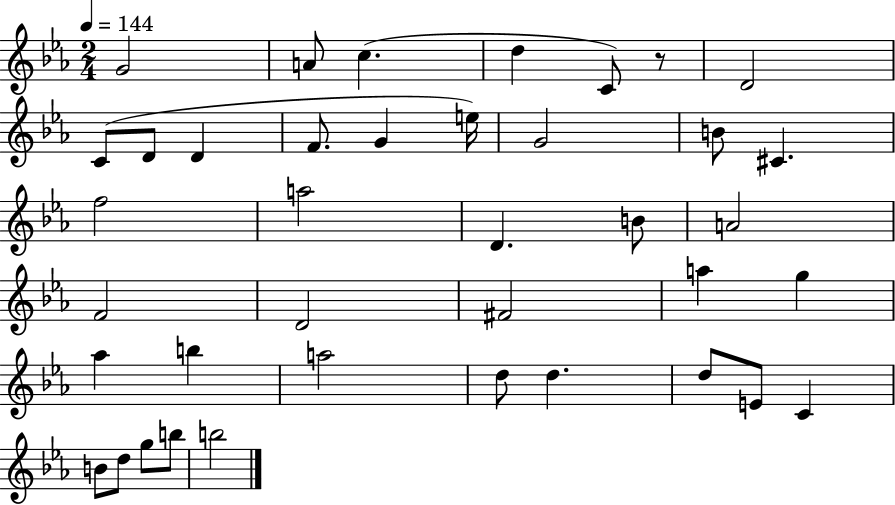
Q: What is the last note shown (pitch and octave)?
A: B5